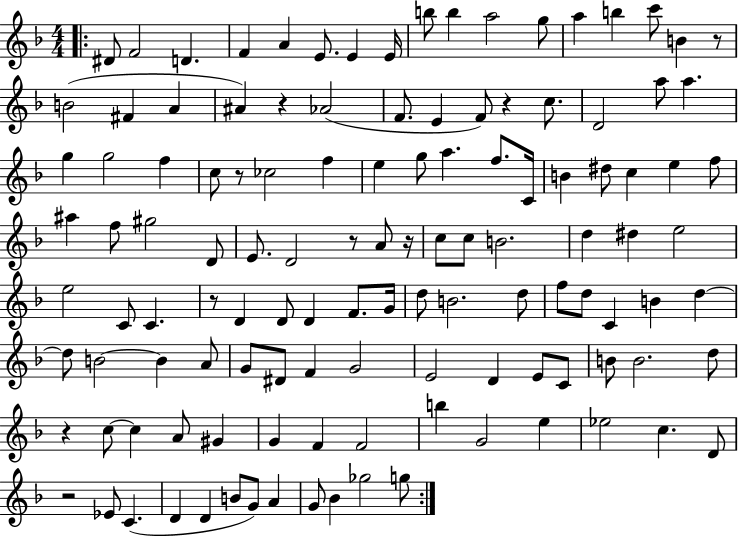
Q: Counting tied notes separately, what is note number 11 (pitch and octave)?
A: A5